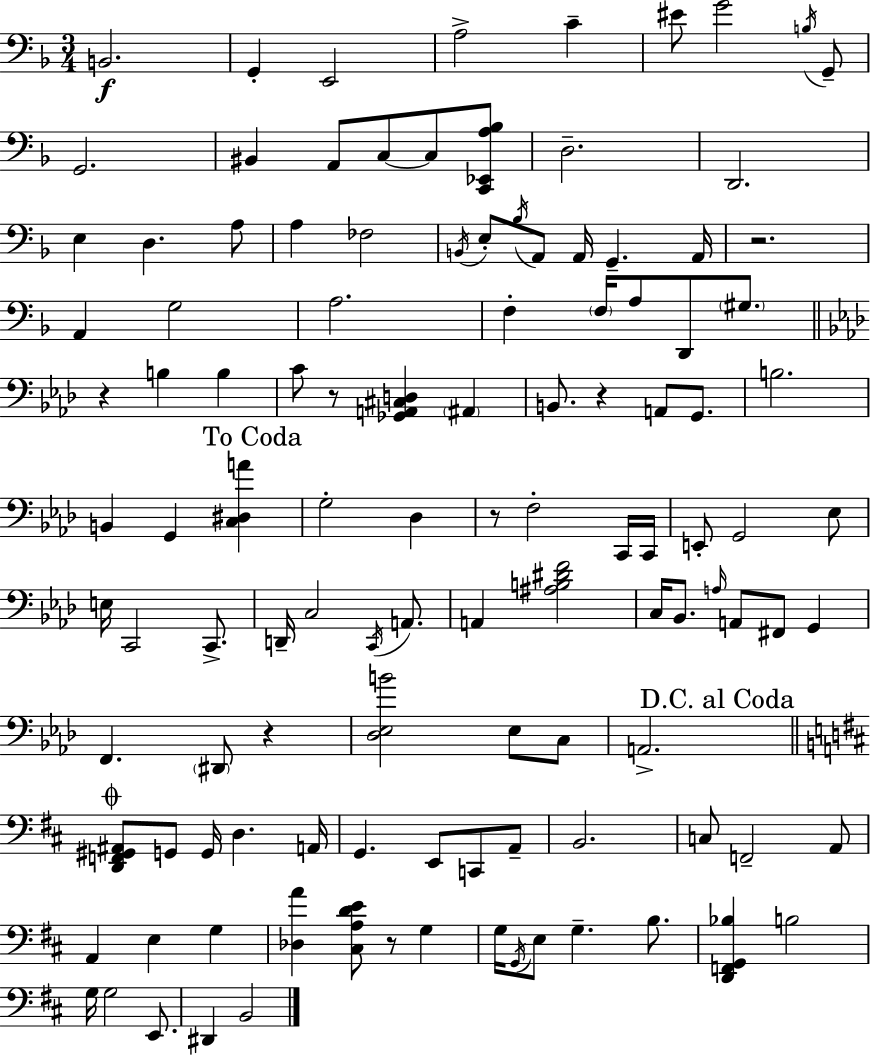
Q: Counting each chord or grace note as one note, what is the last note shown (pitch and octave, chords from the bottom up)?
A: B2